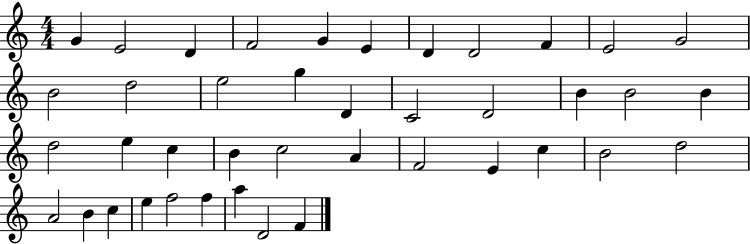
X:1
T:
M:4/4
L:1/8
K:C
G2 E4 D2 | F4 G2 E2 | D2 D4 F2 | E4 G4 |
B4 d4 | e4 g2 D2 | C4 D4 | B2 B4 B2 |
d4 e2 c2 | B2 c4 A2 | F4 E2 c2 | B4 d4 |
A4 B2 c2 | e2 f4 f2 | a2 D4 F2 |]